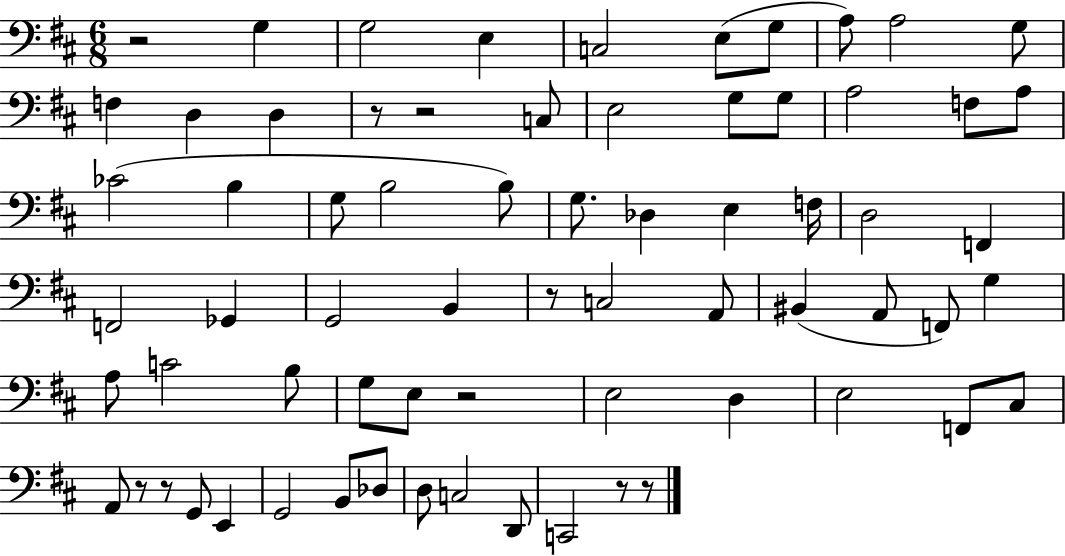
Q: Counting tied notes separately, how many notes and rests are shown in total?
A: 69